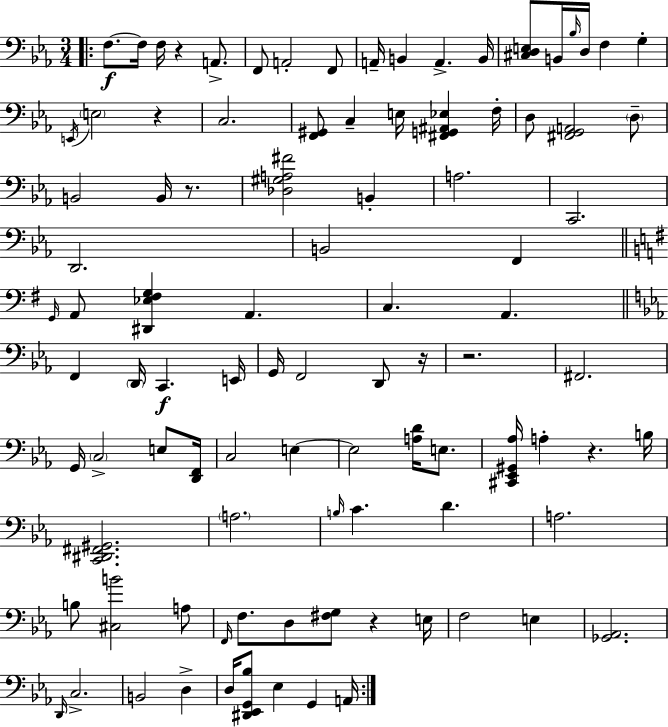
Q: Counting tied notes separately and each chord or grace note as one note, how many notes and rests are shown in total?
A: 96